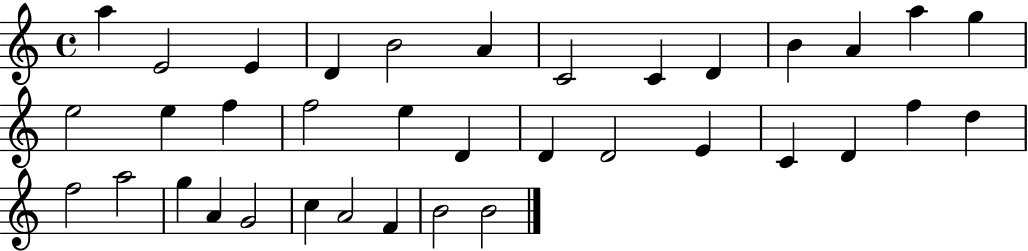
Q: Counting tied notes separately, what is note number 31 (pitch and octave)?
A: G4